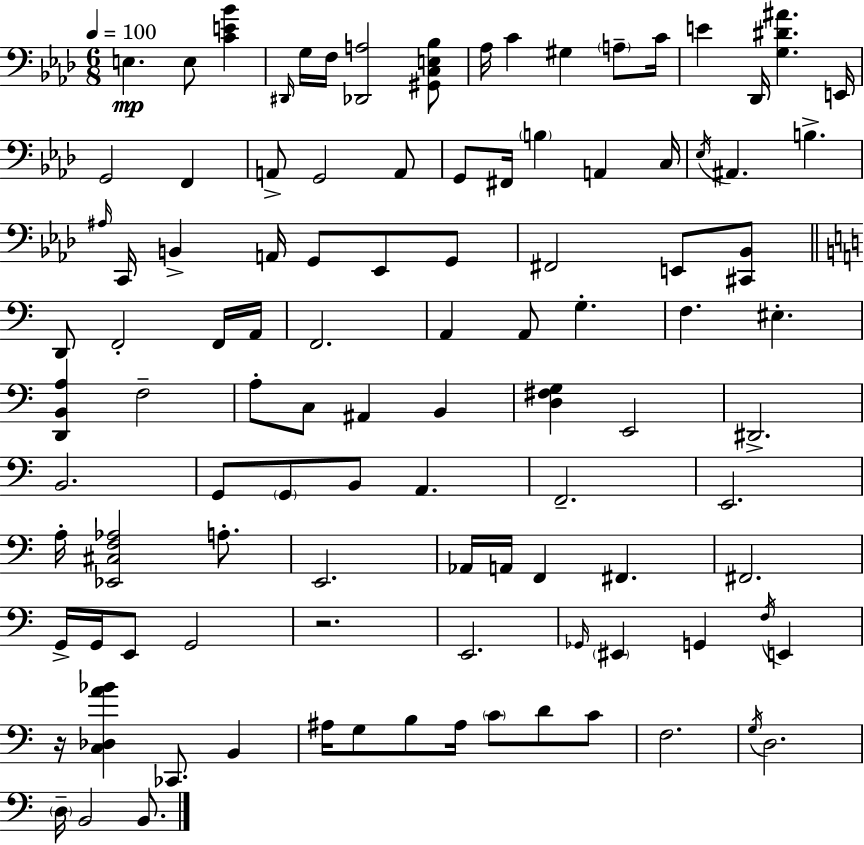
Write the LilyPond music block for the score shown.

{
  \clef bass
  \numericTimeSignature
  \time 6/8
  \key f \minor
  \tempo 4 = 100
  e4.\mp e8 <c' e' bes'>4 | \grace { dis,16 } g16 f16 <des, a>2 <gis, c e bes>8 | aes16 c'4 gis4 \parenthesize a8-- c'16 | e'4 des,16 <g dis' ais'>4. e,16 | \break g,2 f,4 | a,8-> g,2 a,8 | g,8 fis,16 \parenthesize b4 a,4 c16 | \acciaccatura { ees16 } ais,4. b4.-> | \break \grace { ais16 } c,16 b,4-> a,16 g,8 ees,8 g,8 | fis,2 e,8 <cis, bes,>8 | \bar "||" \break \key a \minor d,8 f,2-. f,16 a,16 | f,2. | a,4 a,8 g4.-. | f4. eis4.-. | \break <d, b, a>4 f2-- | a8-. c8 ais,4 b,4 | <d fis g>4 e,2 | dis,2.-> | \break b,2. | g,8 \parenthesize g,8 b,8 a,4. | f,2.-- | e,2. | \break a16-. <ees, cis f aes>2 a8.-. | e,2. | aes,16 a,16 f,4 fis,4. | fis,2. | \break g,16-> g,16 e,8 g,2 | r2. | e,2. | \grace { ges,16 } \parenthesize eis,4 g,4 \acciaccatura { f16 } e,4 | \break r16 <c des a' bes'>4 ces,8. b,4 | ais16 g8 b8 ais16 \parenthesize c'8 d'8 c'8 | f2. | \acciaccatura { g16 } d2. | \break \parenthesize d16-- b,2 b,8. | \bar "|."
}